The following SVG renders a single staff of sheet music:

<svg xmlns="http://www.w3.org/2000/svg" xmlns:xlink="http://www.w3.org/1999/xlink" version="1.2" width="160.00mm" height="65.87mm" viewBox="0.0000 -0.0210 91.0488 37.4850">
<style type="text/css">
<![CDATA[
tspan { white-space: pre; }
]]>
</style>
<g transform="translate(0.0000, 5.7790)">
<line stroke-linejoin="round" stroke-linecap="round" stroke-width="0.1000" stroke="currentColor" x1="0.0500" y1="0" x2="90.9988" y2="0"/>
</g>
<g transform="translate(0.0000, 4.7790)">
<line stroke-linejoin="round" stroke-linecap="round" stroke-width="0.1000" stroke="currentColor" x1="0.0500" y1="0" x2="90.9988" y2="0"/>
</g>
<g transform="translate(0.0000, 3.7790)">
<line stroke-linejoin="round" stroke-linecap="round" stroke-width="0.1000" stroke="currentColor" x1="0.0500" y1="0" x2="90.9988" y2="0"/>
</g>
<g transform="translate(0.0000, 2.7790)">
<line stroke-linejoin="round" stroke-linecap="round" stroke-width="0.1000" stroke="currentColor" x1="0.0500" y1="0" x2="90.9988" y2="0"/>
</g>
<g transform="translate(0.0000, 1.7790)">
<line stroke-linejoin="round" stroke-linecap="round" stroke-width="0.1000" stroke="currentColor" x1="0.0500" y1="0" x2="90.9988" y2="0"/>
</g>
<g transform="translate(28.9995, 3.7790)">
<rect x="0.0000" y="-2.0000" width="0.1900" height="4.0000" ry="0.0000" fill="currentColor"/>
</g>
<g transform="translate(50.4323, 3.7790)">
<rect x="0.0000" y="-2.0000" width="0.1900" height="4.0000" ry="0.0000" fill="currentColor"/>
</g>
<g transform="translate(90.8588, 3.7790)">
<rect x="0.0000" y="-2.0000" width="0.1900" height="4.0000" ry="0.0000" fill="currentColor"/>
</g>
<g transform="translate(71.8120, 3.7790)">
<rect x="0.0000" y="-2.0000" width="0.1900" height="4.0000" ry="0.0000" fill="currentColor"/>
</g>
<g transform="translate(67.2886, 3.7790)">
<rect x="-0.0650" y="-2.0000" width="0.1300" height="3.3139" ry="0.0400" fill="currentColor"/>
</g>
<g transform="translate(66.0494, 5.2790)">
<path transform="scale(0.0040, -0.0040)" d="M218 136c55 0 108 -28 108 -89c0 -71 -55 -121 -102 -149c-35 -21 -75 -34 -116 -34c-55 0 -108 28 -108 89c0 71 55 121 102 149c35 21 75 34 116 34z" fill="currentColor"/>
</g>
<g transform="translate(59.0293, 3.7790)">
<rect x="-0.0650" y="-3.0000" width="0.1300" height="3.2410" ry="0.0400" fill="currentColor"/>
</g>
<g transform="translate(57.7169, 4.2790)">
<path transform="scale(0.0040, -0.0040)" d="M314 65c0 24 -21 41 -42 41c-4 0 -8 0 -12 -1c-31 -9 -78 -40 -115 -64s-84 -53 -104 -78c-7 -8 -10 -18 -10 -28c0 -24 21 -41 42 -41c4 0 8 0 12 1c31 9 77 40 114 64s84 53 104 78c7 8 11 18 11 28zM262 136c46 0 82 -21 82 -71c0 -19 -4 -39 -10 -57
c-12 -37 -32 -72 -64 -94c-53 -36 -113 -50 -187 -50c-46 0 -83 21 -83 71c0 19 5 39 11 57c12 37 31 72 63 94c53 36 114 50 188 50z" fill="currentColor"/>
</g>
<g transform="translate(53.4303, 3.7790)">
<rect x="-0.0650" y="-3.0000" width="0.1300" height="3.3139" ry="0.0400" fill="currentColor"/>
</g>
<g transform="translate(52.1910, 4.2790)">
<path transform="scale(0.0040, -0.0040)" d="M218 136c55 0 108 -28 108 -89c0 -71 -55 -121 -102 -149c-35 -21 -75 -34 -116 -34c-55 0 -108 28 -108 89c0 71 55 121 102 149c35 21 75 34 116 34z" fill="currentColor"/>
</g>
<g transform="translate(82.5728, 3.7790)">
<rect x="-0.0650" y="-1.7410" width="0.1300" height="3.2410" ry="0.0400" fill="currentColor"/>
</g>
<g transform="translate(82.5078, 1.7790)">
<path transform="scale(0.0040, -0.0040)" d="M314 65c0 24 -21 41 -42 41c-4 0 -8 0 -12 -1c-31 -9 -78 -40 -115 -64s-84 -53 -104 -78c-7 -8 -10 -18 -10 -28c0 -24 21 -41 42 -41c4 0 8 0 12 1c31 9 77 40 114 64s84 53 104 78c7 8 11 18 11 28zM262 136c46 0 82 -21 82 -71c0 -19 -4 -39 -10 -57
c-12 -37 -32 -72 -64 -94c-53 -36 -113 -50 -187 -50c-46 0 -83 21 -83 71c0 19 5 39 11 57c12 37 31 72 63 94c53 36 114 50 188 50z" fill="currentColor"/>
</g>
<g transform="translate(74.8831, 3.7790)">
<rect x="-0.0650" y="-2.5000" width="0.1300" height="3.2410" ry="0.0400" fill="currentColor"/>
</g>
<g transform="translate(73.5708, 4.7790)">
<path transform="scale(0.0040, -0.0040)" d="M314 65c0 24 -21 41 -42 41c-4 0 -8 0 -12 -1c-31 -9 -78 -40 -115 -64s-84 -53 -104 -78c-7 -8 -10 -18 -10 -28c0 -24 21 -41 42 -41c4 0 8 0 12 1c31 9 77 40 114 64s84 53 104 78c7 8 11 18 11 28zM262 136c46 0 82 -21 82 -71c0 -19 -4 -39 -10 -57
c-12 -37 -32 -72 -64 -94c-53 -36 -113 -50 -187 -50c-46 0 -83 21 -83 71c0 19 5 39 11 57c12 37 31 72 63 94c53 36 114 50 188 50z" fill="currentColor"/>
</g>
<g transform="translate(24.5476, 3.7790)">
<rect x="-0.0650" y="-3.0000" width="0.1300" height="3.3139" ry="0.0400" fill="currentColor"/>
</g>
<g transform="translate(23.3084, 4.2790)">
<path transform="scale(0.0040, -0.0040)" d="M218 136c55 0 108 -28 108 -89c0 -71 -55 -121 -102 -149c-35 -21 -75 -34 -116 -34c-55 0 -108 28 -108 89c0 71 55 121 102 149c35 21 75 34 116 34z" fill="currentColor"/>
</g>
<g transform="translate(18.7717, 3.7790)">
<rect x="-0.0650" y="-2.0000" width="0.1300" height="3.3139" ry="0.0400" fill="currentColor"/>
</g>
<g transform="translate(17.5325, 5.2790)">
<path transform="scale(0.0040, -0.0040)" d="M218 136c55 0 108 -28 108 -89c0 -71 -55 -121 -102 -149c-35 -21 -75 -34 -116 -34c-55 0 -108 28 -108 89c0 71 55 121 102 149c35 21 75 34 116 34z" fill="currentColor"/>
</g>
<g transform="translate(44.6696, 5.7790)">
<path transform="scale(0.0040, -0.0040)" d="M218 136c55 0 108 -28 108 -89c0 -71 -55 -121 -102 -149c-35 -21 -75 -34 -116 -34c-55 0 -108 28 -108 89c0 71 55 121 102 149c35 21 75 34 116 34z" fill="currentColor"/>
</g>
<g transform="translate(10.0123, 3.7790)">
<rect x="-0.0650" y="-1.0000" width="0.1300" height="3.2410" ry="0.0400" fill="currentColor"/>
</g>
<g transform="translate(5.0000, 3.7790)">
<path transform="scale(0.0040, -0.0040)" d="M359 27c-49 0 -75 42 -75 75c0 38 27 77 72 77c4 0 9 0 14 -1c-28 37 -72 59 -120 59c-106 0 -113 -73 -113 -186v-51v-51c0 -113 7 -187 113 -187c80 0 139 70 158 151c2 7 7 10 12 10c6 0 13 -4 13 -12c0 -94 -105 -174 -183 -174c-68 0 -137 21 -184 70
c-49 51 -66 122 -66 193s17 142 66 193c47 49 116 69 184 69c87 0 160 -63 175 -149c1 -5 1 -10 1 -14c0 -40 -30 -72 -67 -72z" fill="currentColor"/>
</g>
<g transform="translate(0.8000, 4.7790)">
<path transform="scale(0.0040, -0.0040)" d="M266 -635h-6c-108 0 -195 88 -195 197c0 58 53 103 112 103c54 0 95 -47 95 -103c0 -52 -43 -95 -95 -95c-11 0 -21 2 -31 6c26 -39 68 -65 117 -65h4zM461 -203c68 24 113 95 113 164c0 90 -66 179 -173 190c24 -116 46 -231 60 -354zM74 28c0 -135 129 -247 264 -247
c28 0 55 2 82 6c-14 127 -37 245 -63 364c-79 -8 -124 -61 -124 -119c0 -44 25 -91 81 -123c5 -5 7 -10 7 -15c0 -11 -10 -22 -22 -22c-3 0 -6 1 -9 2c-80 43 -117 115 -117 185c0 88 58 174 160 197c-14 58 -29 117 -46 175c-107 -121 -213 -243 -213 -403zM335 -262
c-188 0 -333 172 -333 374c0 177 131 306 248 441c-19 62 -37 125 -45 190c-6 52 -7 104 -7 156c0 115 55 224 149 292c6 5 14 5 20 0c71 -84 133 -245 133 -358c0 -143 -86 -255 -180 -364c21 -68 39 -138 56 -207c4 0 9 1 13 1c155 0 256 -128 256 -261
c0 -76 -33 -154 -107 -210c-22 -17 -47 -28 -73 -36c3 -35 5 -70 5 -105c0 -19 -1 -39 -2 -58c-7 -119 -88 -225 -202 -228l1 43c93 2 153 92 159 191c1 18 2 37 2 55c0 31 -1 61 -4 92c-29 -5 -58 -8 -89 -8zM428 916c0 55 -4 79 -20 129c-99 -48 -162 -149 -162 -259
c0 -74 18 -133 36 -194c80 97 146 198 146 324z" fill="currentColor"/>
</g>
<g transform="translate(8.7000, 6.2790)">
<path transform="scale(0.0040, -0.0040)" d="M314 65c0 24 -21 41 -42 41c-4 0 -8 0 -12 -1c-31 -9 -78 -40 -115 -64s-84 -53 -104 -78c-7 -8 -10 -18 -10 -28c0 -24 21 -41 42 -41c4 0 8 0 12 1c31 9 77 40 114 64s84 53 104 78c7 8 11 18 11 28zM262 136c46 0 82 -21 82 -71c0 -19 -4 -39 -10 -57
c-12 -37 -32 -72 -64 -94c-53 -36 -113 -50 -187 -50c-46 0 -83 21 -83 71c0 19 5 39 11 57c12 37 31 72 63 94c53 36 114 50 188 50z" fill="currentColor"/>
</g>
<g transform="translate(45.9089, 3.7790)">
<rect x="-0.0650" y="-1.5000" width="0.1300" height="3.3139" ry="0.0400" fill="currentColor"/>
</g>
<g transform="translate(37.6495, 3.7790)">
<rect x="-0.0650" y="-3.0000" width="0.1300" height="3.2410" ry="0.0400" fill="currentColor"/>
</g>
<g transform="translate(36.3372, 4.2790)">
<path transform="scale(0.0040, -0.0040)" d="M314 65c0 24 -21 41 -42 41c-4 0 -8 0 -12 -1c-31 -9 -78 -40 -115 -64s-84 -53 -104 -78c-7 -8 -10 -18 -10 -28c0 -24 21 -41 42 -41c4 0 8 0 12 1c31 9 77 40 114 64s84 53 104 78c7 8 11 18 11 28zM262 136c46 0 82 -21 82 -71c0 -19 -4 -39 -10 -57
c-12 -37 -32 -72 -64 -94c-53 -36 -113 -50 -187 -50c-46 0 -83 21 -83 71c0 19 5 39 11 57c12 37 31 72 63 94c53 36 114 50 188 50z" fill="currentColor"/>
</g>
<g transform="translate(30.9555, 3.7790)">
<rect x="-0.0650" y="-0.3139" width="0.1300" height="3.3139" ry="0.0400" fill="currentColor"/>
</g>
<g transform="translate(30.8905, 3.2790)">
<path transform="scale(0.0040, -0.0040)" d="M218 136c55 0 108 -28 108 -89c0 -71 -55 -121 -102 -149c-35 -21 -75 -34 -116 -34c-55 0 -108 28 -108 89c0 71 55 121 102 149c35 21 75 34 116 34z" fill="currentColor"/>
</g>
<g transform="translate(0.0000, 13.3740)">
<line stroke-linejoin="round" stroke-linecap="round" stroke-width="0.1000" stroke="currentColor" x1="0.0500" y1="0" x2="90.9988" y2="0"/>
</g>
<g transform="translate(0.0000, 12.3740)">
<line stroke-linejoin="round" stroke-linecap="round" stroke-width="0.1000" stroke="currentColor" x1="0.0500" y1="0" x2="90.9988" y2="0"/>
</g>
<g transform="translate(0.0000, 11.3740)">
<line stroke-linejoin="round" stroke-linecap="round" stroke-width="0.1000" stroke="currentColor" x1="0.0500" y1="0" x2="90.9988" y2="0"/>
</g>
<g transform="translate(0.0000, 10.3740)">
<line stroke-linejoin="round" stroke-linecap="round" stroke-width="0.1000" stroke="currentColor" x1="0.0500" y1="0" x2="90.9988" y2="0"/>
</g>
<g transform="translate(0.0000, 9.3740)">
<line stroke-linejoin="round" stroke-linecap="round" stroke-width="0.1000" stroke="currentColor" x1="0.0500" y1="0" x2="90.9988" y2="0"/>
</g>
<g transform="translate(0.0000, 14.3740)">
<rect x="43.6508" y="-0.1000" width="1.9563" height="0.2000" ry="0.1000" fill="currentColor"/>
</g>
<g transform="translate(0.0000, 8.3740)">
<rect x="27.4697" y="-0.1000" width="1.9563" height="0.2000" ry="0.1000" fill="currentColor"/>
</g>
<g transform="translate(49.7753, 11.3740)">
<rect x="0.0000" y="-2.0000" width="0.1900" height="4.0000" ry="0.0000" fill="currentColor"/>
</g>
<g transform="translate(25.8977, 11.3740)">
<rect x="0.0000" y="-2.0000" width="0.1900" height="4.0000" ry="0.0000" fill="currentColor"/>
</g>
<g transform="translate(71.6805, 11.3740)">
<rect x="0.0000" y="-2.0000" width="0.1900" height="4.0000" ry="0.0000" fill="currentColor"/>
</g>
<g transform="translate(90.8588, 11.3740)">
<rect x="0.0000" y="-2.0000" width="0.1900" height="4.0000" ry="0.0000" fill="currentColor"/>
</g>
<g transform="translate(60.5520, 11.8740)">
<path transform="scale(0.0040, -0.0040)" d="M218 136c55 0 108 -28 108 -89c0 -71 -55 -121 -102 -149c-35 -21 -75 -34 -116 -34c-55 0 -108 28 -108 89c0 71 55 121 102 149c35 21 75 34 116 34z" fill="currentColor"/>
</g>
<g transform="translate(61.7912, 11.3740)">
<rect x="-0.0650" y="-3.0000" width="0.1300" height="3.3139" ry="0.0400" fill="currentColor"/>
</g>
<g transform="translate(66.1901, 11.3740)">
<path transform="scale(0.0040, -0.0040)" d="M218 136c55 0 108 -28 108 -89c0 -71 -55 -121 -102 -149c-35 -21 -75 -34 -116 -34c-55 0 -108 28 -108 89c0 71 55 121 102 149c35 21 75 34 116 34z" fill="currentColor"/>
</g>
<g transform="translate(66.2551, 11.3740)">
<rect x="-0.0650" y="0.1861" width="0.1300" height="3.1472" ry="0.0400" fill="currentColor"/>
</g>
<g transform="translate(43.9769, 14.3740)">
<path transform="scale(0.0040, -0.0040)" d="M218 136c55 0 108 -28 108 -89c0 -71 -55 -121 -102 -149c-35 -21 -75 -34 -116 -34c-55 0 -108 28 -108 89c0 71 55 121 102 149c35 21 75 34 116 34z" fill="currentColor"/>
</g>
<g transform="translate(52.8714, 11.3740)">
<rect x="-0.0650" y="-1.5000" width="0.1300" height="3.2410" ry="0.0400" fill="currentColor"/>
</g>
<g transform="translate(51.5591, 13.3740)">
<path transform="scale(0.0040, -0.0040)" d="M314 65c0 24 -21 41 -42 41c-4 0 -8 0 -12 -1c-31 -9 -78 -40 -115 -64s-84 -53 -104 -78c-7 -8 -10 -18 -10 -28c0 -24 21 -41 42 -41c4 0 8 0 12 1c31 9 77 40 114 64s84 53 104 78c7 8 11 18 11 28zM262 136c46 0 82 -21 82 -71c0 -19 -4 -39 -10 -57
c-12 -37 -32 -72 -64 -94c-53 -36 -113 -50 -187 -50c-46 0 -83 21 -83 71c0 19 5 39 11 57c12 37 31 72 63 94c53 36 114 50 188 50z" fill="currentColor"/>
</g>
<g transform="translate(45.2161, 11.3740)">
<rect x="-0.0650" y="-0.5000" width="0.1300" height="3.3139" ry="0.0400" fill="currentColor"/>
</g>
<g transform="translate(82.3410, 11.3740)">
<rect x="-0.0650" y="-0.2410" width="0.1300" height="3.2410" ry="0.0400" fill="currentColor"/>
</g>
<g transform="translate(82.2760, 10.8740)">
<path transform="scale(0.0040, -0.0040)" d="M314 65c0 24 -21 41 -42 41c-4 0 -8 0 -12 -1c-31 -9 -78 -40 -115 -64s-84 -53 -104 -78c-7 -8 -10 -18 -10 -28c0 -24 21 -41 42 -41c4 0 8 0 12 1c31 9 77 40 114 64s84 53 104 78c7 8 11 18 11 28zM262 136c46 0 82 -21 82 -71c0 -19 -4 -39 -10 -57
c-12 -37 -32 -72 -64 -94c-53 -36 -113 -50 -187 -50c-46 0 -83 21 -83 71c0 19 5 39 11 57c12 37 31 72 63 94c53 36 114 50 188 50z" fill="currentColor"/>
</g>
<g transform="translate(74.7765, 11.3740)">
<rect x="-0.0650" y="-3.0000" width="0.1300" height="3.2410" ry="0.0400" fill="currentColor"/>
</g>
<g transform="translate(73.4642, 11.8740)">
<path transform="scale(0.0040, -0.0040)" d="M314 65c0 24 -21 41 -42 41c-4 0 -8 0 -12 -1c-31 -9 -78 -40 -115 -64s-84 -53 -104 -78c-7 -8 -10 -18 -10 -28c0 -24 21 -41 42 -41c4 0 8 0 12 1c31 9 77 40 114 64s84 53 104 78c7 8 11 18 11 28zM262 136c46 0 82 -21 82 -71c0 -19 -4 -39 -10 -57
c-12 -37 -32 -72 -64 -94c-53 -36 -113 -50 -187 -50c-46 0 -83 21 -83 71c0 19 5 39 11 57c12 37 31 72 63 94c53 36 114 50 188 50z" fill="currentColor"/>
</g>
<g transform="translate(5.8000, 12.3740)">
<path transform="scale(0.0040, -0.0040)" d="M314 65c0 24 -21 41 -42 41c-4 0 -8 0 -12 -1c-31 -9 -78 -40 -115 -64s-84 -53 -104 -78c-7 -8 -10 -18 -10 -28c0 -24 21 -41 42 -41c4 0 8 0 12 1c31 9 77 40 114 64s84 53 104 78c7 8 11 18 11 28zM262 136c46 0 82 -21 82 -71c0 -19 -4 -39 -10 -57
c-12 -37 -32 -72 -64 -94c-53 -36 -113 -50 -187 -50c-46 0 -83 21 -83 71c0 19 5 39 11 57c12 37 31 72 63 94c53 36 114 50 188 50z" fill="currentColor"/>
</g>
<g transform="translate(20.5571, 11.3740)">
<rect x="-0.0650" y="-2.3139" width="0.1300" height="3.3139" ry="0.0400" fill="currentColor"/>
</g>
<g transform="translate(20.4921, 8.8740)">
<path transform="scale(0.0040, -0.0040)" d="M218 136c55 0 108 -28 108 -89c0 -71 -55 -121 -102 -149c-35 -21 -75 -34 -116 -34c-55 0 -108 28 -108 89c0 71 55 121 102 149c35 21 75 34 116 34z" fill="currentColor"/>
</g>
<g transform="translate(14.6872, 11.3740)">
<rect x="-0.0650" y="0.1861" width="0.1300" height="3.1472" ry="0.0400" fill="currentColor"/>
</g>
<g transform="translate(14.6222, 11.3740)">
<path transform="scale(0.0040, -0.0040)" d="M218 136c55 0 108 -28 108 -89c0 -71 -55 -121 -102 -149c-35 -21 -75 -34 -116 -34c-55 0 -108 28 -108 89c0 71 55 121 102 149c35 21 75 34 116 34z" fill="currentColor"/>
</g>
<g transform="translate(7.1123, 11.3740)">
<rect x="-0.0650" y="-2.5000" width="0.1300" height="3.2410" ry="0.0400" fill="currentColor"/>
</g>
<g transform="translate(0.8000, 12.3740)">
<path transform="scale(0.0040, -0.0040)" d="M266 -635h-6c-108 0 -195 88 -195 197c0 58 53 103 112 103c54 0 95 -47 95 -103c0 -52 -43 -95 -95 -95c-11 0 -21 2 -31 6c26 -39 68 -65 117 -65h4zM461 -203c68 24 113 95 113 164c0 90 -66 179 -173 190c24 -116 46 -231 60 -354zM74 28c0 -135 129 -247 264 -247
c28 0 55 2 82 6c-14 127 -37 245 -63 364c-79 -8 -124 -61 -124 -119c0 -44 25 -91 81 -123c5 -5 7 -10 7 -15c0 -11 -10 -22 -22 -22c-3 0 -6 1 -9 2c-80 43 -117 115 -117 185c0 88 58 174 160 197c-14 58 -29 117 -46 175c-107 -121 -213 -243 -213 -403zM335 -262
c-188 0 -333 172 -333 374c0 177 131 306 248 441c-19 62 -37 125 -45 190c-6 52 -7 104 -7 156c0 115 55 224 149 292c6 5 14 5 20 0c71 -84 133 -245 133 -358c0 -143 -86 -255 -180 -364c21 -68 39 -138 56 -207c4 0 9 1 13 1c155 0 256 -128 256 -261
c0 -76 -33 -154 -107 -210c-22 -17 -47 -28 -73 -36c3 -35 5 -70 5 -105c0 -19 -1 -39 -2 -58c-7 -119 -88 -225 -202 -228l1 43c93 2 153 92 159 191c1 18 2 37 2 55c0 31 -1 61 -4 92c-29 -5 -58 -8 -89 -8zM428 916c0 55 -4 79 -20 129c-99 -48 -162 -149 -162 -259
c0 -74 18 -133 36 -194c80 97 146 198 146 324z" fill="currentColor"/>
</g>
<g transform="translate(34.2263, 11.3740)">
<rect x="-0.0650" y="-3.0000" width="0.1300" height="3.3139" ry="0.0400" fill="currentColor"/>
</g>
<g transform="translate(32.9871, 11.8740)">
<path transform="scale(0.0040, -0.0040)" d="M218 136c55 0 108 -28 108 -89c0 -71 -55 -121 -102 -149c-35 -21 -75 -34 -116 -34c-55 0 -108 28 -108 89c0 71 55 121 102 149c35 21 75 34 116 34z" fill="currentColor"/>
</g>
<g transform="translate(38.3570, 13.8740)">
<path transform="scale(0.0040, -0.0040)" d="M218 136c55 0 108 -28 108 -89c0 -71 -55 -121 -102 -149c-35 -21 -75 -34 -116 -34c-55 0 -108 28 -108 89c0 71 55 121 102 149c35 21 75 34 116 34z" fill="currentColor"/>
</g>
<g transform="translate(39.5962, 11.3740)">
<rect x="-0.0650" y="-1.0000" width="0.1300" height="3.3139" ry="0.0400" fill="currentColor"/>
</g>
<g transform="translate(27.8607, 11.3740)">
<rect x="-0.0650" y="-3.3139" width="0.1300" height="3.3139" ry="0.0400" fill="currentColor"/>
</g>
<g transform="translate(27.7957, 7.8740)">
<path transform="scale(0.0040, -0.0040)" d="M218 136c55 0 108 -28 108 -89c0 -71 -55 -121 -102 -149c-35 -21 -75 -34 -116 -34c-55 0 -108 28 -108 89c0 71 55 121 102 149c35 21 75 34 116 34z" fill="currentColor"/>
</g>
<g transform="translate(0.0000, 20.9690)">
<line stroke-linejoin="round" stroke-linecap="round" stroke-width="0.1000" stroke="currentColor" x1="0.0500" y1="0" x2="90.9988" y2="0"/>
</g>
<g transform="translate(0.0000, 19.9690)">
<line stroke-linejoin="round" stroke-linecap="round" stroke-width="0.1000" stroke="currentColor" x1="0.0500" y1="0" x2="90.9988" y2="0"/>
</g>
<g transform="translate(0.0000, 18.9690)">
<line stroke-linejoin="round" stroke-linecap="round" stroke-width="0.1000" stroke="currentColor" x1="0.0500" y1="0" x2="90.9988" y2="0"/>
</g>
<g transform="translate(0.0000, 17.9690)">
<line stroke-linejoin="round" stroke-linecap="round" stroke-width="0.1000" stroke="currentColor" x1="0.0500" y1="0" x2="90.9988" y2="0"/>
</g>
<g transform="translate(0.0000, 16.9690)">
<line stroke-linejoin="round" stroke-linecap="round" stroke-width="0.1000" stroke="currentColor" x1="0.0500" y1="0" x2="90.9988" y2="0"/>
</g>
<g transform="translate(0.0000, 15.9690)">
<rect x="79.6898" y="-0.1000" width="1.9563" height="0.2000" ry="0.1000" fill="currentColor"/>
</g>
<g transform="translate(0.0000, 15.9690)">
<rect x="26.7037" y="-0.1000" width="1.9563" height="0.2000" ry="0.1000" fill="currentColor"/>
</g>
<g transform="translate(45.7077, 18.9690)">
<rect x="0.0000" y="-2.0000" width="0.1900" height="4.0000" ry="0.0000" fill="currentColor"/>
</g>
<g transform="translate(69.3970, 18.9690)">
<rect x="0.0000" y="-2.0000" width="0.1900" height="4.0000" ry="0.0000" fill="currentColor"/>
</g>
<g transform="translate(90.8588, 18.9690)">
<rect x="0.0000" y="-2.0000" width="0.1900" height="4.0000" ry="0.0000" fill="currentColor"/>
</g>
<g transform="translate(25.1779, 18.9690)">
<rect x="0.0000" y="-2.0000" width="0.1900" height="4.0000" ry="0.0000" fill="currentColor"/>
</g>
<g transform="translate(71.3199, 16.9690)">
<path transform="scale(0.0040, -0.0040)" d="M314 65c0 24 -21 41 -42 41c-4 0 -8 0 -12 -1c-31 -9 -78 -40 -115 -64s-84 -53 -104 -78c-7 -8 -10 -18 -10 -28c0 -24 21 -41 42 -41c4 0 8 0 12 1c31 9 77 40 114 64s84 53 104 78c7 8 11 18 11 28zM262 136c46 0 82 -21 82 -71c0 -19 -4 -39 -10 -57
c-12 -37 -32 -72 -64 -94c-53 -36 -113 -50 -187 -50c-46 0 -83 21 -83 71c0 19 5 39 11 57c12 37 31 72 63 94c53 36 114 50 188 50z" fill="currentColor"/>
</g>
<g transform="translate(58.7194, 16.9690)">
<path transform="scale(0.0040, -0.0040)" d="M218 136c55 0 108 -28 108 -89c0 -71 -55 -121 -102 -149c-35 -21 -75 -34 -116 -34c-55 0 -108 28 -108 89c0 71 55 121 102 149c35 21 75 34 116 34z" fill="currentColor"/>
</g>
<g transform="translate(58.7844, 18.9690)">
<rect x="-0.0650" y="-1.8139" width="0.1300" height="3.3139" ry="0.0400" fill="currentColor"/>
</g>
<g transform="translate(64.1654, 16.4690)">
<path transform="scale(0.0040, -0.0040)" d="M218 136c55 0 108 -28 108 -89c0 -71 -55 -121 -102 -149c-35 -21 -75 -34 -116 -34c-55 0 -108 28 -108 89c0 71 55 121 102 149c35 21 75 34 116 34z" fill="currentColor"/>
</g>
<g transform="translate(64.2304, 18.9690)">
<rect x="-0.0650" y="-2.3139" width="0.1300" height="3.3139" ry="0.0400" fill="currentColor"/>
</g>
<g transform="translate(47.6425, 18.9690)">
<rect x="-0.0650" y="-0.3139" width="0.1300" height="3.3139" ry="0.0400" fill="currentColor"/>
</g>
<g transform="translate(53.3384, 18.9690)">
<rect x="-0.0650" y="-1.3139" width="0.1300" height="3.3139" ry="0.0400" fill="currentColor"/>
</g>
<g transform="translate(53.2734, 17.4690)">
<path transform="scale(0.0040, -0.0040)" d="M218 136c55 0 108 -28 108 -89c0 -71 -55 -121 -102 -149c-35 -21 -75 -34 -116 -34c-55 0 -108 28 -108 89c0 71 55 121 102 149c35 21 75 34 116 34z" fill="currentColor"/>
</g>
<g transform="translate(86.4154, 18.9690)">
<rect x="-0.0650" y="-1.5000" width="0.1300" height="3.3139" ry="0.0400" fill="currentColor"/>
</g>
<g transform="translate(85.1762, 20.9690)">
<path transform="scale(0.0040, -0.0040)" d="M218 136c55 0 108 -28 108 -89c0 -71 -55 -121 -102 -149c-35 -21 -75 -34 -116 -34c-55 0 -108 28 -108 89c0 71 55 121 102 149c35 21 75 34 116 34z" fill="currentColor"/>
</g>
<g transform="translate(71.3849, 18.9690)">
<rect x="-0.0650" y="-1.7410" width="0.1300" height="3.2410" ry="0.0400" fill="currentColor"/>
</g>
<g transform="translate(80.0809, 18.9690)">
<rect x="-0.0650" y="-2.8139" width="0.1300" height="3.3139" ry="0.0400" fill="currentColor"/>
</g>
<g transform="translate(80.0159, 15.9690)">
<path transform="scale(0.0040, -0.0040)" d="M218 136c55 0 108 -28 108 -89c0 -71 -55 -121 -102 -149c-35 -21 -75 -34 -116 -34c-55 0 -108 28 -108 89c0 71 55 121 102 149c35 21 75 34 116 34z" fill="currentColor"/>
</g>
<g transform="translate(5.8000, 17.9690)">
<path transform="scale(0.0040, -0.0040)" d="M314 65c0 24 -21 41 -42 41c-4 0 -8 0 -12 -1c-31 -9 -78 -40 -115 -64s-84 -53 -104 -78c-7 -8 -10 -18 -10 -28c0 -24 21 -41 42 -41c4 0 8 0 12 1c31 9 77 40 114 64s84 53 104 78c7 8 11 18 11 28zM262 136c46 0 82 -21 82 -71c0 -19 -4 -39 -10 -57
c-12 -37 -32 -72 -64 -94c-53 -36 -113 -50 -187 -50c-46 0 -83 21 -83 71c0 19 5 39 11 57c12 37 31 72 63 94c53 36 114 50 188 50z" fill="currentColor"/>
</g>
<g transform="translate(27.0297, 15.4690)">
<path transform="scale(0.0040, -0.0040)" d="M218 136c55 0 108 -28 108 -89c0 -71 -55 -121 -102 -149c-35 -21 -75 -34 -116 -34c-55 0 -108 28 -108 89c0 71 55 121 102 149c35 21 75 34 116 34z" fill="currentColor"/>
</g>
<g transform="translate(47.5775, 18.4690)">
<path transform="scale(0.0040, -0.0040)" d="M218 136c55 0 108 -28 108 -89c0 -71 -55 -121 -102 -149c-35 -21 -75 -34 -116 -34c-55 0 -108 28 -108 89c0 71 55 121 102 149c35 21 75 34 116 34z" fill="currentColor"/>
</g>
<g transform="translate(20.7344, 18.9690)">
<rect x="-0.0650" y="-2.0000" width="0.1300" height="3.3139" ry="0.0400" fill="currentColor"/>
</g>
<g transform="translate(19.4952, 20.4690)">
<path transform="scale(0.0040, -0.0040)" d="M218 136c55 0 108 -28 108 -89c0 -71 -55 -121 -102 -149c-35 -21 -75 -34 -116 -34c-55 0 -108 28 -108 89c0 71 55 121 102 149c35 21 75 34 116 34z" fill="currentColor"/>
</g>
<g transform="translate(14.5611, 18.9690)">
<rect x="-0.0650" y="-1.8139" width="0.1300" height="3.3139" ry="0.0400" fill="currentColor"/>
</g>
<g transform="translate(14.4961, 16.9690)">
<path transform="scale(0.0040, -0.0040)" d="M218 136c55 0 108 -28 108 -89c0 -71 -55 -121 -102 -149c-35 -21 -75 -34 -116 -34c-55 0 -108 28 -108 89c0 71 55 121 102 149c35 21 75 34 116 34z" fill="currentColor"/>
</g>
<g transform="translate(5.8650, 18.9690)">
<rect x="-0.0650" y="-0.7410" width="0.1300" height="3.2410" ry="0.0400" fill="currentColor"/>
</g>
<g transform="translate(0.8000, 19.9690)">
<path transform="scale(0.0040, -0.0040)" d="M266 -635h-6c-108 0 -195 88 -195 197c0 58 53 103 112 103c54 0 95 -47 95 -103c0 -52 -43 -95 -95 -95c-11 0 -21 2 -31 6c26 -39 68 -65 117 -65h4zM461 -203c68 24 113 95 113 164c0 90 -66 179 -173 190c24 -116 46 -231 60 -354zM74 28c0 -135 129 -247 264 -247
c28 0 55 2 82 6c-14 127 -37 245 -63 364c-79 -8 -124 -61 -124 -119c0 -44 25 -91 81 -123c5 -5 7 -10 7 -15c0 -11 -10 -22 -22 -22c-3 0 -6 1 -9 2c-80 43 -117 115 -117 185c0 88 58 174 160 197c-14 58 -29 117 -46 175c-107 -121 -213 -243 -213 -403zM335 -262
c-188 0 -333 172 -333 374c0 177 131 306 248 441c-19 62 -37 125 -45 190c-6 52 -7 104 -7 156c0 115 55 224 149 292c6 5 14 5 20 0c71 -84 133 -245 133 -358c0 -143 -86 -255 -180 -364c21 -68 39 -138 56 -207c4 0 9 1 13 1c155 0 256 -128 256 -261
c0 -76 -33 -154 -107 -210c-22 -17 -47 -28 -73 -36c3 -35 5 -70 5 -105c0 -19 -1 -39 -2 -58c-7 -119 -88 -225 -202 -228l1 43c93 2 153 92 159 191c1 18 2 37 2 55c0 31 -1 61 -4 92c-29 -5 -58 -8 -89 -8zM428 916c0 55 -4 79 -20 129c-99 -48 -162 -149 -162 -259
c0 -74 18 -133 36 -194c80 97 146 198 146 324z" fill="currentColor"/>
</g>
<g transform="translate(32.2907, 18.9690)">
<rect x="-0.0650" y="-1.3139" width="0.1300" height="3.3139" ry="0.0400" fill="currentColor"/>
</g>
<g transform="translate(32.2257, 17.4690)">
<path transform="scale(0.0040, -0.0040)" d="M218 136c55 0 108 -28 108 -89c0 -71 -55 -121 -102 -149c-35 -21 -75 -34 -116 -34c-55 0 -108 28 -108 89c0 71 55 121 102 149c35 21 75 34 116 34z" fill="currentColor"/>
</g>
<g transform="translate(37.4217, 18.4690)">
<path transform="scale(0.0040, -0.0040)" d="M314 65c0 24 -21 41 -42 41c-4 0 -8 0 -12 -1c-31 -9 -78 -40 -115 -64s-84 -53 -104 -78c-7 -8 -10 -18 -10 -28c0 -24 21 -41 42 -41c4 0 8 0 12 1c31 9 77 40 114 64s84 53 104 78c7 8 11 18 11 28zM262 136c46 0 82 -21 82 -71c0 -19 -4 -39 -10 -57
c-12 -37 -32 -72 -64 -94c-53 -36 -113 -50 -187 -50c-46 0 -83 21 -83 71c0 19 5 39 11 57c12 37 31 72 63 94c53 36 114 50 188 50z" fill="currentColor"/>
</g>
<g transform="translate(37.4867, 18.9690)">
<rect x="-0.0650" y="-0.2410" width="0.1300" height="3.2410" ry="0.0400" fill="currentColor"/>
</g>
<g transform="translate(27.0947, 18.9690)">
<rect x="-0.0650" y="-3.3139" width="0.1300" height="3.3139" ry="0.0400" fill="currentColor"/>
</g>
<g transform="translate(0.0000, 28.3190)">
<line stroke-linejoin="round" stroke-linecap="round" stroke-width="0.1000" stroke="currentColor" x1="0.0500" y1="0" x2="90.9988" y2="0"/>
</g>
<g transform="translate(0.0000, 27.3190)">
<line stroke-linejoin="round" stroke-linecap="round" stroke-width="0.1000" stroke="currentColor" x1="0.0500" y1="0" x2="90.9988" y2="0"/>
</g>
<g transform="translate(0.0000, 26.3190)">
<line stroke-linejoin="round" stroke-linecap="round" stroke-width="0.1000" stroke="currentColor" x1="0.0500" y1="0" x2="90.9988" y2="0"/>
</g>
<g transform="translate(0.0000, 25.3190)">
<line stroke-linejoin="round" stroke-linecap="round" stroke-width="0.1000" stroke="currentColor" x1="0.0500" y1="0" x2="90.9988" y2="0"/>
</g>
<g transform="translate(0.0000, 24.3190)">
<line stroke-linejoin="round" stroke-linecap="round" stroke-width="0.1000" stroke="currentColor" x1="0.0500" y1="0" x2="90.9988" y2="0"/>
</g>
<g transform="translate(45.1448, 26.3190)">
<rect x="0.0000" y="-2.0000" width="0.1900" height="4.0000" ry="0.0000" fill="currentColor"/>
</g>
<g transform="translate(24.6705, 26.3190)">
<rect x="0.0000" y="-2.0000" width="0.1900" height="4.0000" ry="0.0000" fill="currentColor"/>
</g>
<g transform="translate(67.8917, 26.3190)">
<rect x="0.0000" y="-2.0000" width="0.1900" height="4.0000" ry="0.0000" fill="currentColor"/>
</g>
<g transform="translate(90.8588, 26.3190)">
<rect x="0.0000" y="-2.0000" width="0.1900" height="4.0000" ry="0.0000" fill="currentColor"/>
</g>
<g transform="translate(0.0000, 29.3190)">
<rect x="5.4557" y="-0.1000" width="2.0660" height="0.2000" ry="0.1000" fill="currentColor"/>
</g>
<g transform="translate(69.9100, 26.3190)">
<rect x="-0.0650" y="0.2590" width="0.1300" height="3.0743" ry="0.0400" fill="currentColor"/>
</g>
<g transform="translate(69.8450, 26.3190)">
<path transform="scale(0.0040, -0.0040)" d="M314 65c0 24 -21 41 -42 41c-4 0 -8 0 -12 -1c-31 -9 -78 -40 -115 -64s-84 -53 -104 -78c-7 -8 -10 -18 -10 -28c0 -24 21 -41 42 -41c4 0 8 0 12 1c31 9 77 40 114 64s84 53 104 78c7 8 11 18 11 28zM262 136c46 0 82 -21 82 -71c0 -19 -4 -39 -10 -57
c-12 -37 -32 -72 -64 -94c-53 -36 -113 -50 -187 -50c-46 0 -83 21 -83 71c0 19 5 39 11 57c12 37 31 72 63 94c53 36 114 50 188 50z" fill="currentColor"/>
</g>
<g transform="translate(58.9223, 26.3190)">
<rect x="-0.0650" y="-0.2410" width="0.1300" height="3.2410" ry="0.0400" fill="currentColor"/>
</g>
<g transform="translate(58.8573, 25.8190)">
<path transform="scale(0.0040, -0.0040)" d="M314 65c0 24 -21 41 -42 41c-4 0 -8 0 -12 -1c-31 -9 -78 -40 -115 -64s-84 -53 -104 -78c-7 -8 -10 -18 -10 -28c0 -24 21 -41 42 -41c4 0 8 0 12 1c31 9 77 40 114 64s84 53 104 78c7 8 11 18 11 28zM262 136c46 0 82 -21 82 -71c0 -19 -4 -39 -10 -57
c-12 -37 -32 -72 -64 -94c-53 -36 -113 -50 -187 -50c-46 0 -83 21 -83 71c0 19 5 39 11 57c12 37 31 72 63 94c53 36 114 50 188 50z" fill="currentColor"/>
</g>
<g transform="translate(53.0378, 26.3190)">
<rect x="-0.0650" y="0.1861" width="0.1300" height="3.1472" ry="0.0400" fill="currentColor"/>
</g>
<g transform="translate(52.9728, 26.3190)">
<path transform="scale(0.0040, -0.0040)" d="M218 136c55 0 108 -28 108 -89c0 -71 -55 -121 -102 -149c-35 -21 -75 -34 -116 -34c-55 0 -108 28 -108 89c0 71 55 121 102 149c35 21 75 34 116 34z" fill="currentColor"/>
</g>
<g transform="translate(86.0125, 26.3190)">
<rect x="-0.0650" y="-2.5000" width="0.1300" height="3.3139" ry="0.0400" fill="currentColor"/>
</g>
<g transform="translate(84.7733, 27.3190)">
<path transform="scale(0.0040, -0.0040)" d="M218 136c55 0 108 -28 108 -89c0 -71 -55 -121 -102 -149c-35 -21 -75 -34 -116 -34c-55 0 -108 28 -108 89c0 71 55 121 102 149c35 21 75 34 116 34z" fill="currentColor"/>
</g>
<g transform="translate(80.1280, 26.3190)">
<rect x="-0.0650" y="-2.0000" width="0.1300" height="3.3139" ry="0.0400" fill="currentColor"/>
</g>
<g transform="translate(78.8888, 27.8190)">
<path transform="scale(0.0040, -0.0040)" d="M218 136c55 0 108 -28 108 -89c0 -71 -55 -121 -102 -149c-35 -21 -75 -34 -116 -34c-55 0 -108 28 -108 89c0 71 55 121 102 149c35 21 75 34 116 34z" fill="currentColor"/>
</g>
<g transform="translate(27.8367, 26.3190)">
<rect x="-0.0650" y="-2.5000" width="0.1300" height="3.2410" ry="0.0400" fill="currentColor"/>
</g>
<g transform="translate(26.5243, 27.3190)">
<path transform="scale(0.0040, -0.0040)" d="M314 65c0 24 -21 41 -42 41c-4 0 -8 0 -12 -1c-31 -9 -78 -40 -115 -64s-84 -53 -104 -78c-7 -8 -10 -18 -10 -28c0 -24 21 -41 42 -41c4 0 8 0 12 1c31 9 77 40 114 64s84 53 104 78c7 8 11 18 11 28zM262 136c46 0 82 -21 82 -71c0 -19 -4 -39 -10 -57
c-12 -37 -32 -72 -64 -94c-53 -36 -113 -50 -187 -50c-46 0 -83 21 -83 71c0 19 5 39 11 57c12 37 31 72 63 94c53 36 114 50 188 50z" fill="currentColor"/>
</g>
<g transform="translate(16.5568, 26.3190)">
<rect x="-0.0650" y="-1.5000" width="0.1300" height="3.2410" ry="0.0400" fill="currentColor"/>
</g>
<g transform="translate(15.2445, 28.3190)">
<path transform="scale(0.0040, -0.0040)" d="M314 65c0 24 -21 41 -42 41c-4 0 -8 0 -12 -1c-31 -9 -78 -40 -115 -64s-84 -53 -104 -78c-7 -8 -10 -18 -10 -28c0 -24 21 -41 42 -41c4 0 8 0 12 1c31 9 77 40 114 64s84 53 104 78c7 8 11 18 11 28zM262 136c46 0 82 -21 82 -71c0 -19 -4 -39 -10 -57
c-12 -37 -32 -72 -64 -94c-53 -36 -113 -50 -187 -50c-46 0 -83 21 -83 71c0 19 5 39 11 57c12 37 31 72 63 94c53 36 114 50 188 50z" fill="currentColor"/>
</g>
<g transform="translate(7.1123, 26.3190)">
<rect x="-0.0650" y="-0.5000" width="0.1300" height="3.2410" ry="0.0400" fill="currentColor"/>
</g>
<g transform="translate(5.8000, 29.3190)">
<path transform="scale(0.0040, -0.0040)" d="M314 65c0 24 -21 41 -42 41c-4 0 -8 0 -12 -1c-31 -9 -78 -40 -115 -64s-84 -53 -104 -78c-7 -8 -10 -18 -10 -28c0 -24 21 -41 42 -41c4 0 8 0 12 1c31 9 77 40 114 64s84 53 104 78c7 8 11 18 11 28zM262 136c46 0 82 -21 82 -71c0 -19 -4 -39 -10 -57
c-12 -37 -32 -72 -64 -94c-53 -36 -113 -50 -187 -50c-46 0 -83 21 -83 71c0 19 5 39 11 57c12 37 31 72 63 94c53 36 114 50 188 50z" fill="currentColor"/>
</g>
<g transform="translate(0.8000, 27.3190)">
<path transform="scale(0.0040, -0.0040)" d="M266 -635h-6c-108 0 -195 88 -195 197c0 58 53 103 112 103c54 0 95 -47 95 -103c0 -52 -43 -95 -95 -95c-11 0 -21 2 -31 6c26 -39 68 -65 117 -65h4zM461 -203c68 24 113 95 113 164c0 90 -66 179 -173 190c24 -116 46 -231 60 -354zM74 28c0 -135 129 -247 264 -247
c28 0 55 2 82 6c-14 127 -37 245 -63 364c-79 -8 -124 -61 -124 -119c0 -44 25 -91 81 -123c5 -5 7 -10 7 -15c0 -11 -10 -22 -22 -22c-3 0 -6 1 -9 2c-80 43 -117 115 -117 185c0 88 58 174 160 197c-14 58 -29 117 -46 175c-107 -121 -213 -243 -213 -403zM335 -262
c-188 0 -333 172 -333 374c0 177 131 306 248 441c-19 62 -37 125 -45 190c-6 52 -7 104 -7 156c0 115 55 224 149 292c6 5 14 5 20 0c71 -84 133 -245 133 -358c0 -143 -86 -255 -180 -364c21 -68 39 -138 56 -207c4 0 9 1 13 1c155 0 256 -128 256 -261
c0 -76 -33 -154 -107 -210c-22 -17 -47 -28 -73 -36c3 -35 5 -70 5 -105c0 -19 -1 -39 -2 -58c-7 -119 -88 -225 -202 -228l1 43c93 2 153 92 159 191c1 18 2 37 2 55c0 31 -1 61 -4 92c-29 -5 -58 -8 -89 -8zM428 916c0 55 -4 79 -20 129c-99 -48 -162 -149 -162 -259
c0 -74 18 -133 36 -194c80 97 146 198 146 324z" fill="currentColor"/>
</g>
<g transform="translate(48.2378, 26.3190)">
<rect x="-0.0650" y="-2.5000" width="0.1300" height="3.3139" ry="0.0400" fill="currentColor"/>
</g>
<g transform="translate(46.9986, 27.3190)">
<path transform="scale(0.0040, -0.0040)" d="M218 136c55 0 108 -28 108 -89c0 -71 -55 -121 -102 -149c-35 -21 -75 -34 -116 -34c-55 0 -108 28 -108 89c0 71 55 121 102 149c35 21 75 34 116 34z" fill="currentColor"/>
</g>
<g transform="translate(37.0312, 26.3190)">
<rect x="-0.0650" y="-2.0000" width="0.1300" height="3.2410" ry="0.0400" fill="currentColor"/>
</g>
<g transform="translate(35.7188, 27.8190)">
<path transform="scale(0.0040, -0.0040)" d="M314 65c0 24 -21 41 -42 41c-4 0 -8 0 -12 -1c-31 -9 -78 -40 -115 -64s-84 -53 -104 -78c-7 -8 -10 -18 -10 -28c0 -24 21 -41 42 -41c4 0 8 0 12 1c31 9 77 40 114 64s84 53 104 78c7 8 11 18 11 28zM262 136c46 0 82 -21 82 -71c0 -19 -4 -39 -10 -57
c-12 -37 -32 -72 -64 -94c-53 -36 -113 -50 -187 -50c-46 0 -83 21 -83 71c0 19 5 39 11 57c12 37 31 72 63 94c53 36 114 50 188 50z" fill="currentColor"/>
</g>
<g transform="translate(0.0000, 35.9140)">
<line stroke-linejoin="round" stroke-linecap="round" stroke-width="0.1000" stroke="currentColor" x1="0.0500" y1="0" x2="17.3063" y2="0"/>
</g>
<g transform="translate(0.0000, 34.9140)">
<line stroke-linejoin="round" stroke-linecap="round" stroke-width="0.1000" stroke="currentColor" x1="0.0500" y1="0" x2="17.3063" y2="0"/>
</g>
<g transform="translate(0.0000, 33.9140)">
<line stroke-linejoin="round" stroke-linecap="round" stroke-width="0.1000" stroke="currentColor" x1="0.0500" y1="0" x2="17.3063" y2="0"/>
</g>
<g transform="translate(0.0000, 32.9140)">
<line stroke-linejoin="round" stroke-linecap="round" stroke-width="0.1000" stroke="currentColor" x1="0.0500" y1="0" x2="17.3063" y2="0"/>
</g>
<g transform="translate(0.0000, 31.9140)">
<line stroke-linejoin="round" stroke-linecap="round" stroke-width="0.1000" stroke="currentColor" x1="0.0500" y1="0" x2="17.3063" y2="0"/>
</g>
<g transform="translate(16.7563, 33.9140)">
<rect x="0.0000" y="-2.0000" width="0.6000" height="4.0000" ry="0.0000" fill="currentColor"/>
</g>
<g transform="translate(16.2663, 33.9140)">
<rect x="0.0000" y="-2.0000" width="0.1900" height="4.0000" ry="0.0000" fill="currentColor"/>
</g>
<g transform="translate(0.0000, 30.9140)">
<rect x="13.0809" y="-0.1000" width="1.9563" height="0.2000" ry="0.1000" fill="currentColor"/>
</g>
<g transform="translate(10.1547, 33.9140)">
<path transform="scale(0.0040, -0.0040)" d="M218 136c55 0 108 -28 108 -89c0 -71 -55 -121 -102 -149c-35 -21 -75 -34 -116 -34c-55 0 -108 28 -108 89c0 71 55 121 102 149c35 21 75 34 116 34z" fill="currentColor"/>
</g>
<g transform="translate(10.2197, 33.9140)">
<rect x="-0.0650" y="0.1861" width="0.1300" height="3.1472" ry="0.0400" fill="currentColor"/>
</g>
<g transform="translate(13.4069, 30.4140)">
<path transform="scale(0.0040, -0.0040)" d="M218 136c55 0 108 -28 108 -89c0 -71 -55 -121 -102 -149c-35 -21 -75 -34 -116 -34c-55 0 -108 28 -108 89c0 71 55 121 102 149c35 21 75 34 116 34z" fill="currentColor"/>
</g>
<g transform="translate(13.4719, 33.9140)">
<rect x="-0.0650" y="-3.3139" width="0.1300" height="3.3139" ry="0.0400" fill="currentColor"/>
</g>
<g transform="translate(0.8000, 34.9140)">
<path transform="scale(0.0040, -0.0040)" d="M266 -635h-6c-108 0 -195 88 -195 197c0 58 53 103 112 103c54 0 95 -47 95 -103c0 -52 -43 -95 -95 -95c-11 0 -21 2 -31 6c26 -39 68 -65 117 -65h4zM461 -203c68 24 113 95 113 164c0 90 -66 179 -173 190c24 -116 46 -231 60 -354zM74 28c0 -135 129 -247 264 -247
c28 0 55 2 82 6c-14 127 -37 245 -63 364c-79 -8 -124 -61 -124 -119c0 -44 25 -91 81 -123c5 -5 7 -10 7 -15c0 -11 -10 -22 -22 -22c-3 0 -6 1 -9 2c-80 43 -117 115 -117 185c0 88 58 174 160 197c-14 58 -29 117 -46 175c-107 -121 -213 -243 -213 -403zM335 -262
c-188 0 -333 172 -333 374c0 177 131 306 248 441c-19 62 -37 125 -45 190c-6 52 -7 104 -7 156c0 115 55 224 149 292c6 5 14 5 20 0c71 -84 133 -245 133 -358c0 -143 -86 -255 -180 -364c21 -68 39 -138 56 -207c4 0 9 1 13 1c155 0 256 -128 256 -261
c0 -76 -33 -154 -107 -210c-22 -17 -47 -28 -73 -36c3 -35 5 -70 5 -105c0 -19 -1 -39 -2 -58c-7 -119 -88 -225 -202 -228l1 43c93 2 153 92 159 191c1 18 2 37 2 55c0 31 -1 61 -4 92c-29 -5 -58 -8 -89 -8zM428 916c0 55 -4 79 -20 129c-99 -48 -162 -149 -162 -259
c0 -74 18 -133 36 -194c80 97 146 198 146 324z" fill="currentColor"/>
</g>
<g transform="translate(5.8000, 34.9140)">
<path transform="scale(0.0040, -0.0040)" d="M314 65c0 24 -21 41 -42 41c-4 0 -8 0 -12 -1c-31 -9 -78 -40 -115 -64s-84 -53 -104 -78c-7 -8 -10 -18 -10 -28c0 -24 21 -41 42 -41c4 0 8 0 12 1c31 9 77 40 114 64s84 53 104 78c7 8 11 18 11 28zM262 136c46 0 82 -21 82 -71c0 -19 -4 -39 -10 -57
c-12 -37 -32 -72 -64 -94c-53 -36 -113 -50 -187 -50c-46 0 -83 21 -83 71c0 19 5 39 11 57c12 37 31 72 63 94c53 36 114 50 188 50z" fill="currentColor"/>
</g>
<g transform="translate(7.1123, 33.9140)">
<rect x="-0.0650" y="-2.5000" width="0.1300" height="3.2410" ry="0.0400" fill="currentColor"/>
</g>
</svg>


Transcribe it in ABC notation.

X:1
T:
M:C
L:1/8
K:C
D4 F2 A2 | c2 A4 E2 | A2 A4 F2 | G4 f4 |
G4 B2 g2 | b2 A2 D2 C2 | E4 A2 B2 | A4 c4 |
d4 f2 F2 | b2 e2 c4 | c2 e2 f2 g2 | f4 a2 E2 |
C4 E4 | G4 F4 | G2 B2 c4 | B4 F2 G2 |
G4 B2 b2 |]